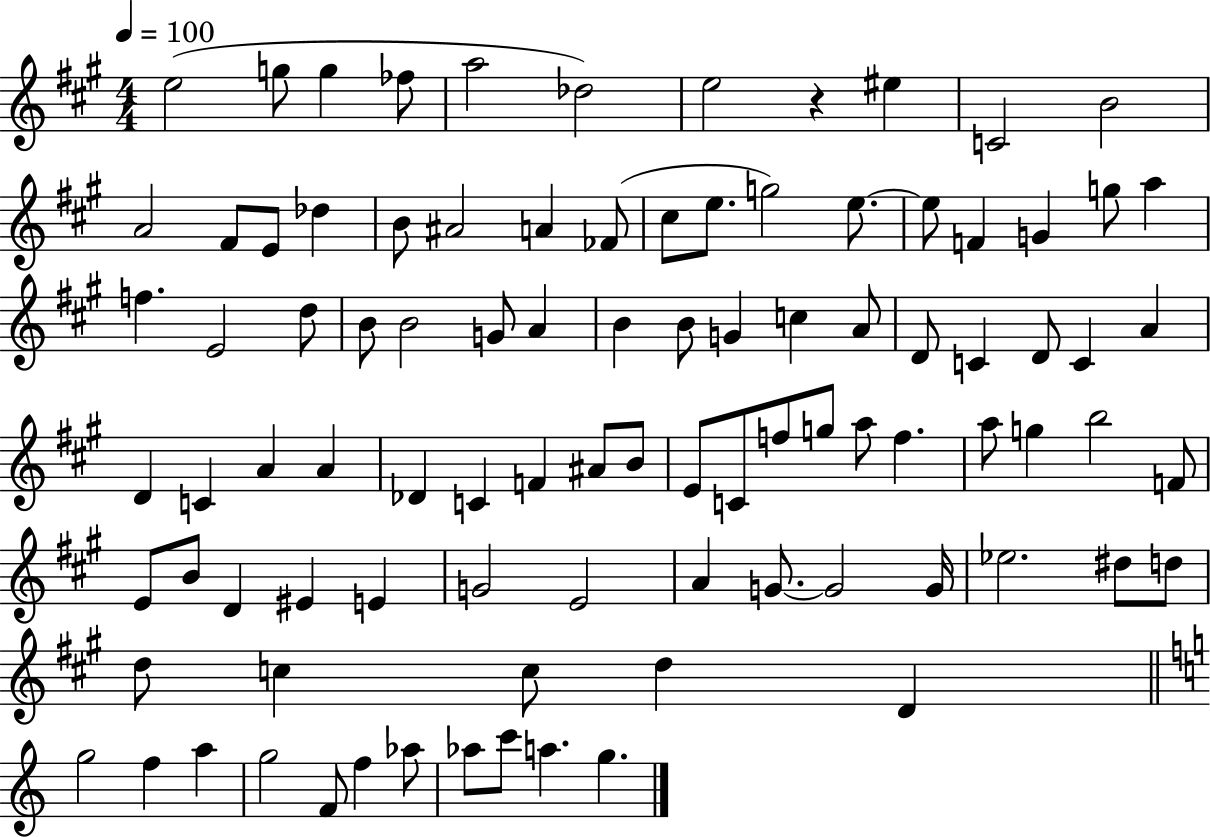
E5/h G5/e G5/q Fb5/e A5/h Db5/h E5/h R/q E#5/q C4/h B4/h A4/h F#4/e E4/e Db5/q B4/e A#4/h A4/q Fb4/e C#5/e E5/e. G5/h E5/e. E5/e F4/q G4/q G5/e A5/q F5/q. E4/h D5/e B4/e B4/h G4/e A4/q B4/q B4/e G4/q C5/q A4/e D4/e C4/q D4/e C4/q A4/q D4/q C4/q A4/q A4/q Db4/q C4/q F4/q A#4/e B4/e E4/e C4/e F5/e G5/e A5/e F5/q. A5/e G5/q B5/h F4/e E4/e B4/e D4/q E#4/q E4/q G4/h E4/h A4/q G4/e. G4/h G4/s Eb5/h. D#5/e D5/e D5/e C5/q C5/e D5/q D4/q G5/h F5/q A5/q G5/h F4/e F5/q Ab5/e Ab5/e C6/e A5/q. G5/q.